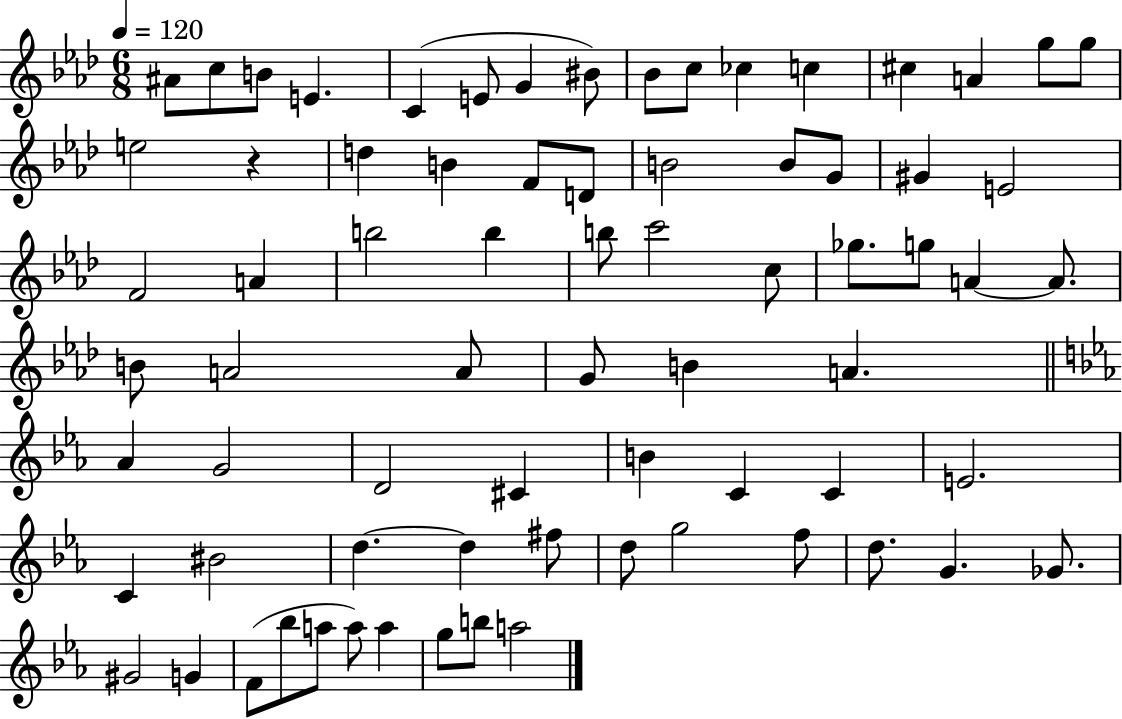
{
  \clef treble
  \numericTimeSignature
  \time 6/8
  \key aes \major
  \tempo 4 = 120
  ais'8 c''8 b'8 e'4. | c'4( e'8 g'4 bis'8) | bes'8 c''8 ces''4 c''4 | cis''4 a'4 g''8 g''8 | \break e''2 r4 | d''4 b'4 f'8 d'8 | b'2 b'8 g'8 | gis'4 e'2 | \break f'2 a'4 | b''2 b''4 | b''8 c'''2 c''8 | ges''8. g''8 a'4~ a'8. | \break b'8 a'2 a'8 | g'8 b'4 a'4. | \bar "||" \break \key ees \major aes'4 g'2 | d'2 cis'4 | b'4 c'4 c'4 | e'2. | \break c'4 bis'2 | d''4.~ d''4 fis''8 | d''8 g''2 f''8 | d''8. g'4. ges'8. | \break gis'2 g'4 | f'8( bes''8 a''8 a''8) a''4 | g''8 b''8 a''2 | \bar "|."
}